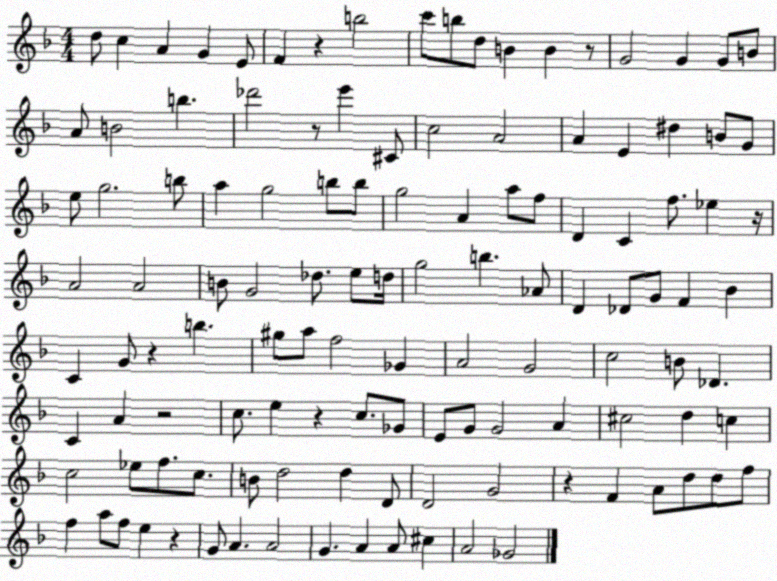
X:1
T:
M:4/4
L:1/8
K:F
d c2 A2 G2 E | F2 z2 =b4 | c' =b d =B2 =B2 z | G4 G2 G =B |
A =B4 =b3 | _d'4 z e'2 ^C | c4 A4 | A2 E2 ^d2 =B G |
e g6 =b | a2 g4 =b =b | g4 A2 a f | D2 C2 f3/2 _e2 z/2 |
A4 A4 | =B G4 _d3/2 e =d/2 | g4 =b3 _A | D2 _D G F2 B2 |
C2 G z2 =b3 | ^g a f4 _G2 | A4 G4 | c4 =B _D3 |
C2 A2 z4 | c3/2 e2 z2 c3/2 _G | E G G4 A2 | ^c4 d2 =c2 |
c4 _e f3/2 c3/2 | =B d4 d2 D | D4 G4 | z2 F2 A d d f |
f2 a f e2 z2 | G A3 A4 | G3 A2 A ^c2 | A4 _G4 |]